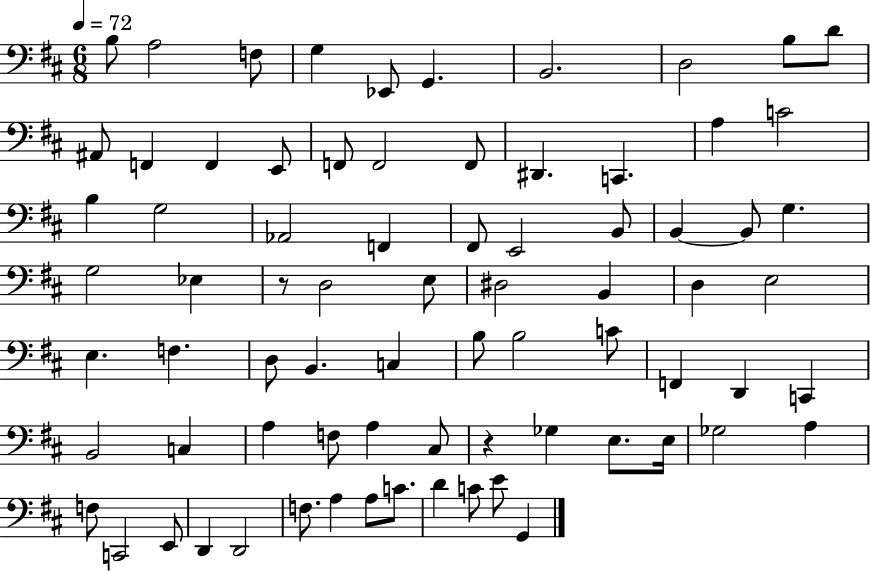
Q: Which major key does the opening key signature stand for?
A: D major